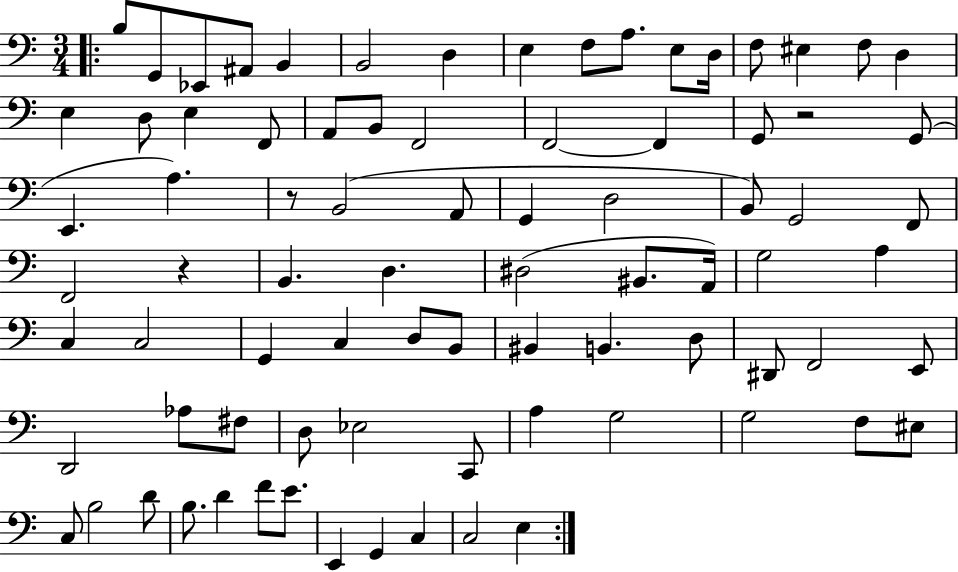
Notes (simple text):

B3/e G2/e Eb2/e A#2/e B2/q B2/h D3/q E3/q F3/e A3/e. E3/e D3/s F3/e E#3/q F3/e D3/q E3/q D3/e E3/q F2/e A2/e B2/e F2/h F2/h F2/q G2/e R/h G2/e E2/q. A3/q. R/e B2/h A2/e G2/q D3/h B2/e G2/h F2/e F2/h R/q B2/q. D3/q. D#3/h B#2/e. A2/s G3/h A3/q C3/q C3/h G2/q C3/q D3/e B2/e B#2/q B2/q. D3/e D#2/e F2/h E2/e D2/h Ab3/e F#3/e D3/e Eb3/h C2/e A3/q G3/h G3/h F3/e E#3/e C3/e B3/h D4/e B3/e. D4/q F4/e E4/e. E2/q G2/q C3/q C3/h E3/q